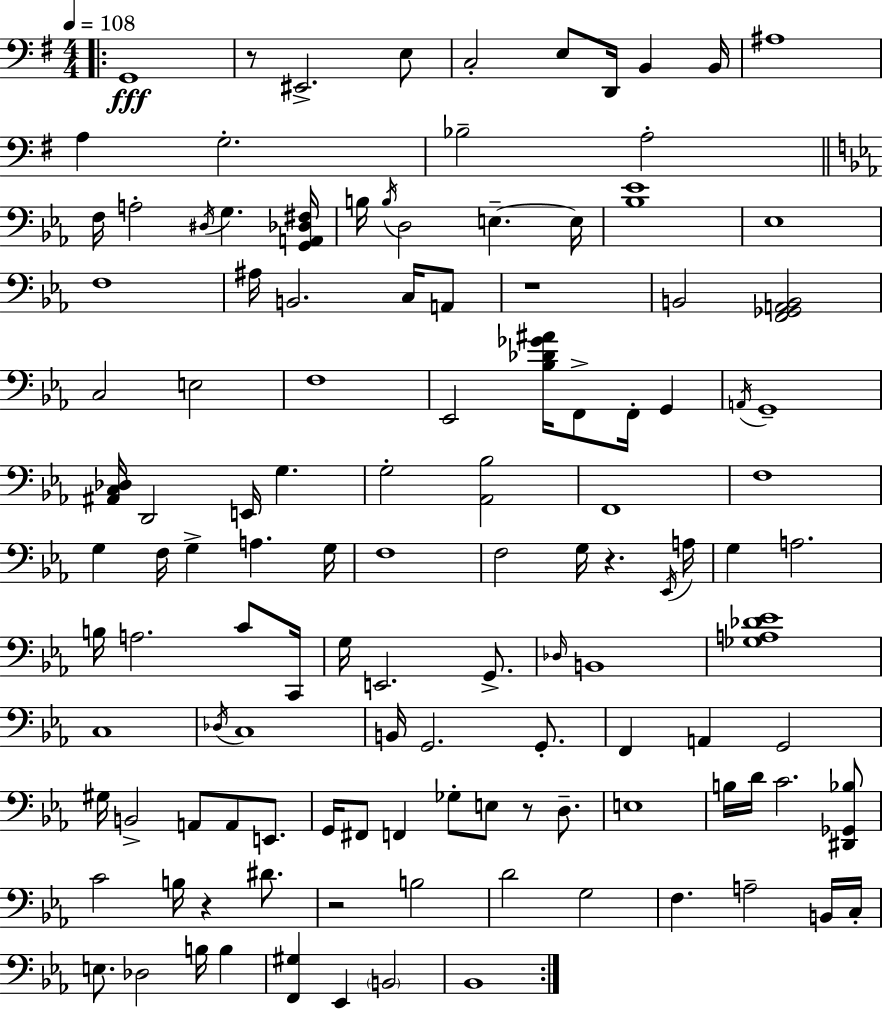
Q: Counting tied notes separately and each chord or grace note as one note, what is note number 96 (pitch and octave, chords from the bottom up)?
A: C4